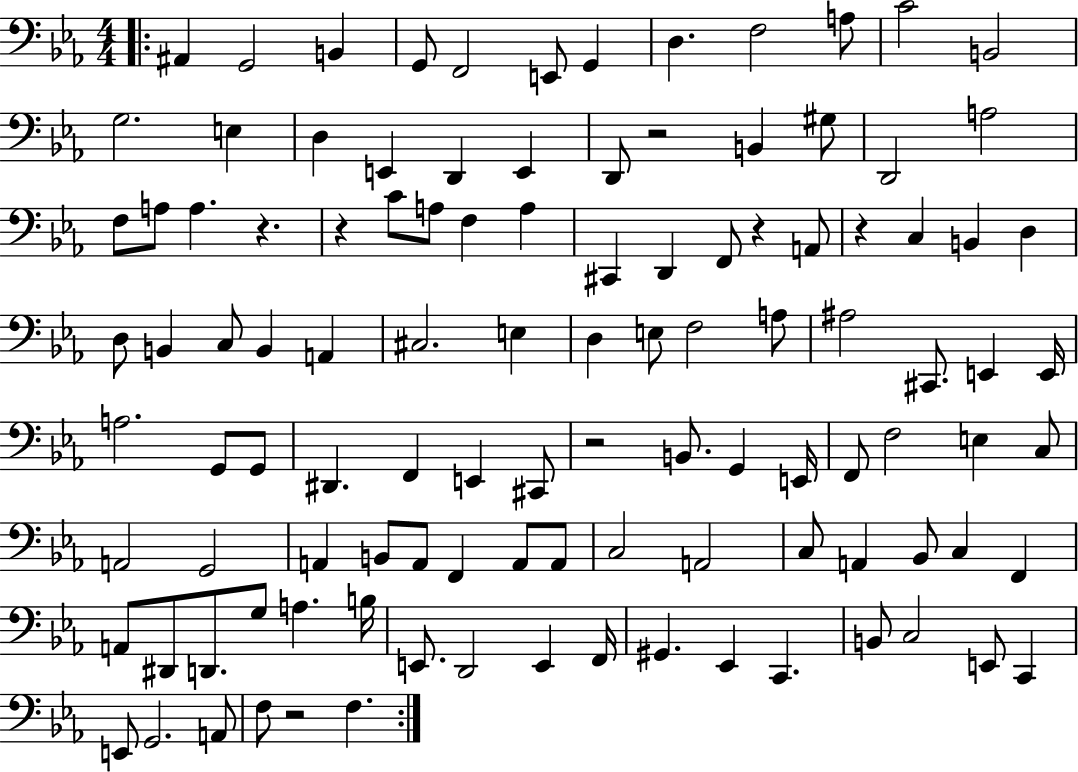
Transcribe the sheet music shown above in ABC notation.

X:1
T:
M:4/4
L:1/8
K:Eb clef=bass
|: ^A,,2 G,,4 =B,,2 | G,, F,,4 =E,, G,,2 | D,3 F,4 =A, | C4 =B,,4 |
G,6 =E,2 | D,2 =E,,2 D,,2 =E,,2 | D,, z4 =B,,2 ^G, | D,,4 =A,4 |
F, =A, =A,3 z3 | z2 C =A, F,2 =A,2 | ^C,,2 D,,2 F,, z2 =A,, | z2 C,2 =B,,2 D,2 |
D, =B,,2 C, =B,,2 =A,,2 | ^C,6 =E,2 | D,2 =E, F,4 =A, | ^A,4 ^C,,3/2 =E,,2 =E,,/2 |
=A,6 G,, G,, | ^D,,3 F,,2 =E,,2 ^C,, | z4 =B,,3/2 G,,2 =E,,/2 | F,, F,4 =E,2 C, |
=A,,4 G,,4 | =A,,2 =B,, =A,, F,,2 =A,, =A,, | C,4 =A,,4 | C, =A,,2 B,, C,2 F,,2 |
=A,, ^D,, =D,,3/2 G, =A,3 =B,/2 | =E,,3/2 D,,4 =E,,2 F,,/2 | ^G,,3 E,,2 C,,3 | =B,, C,4 =E,, C,,2 |
=E,, G,,6 =A,, | F, z4 F,3 :|